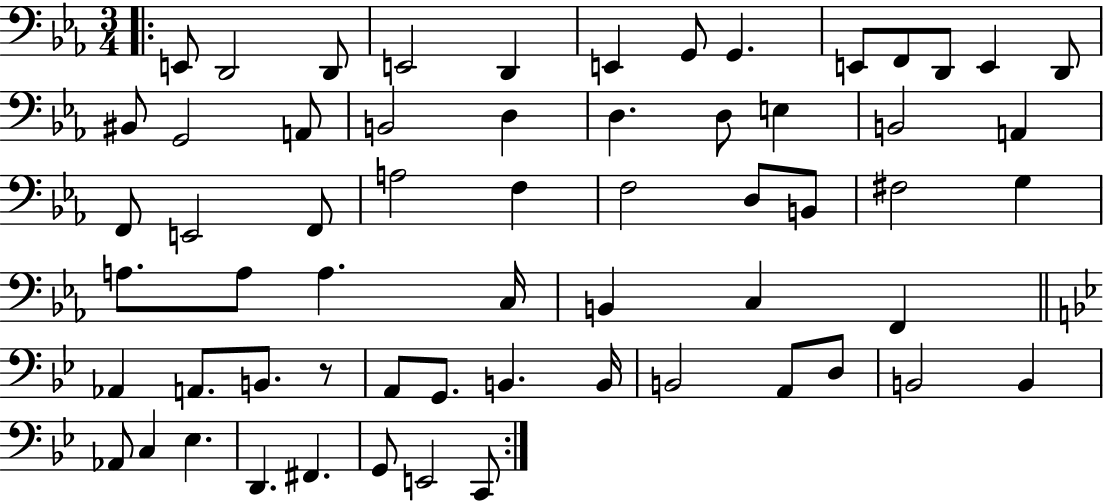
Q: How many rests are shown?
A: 1